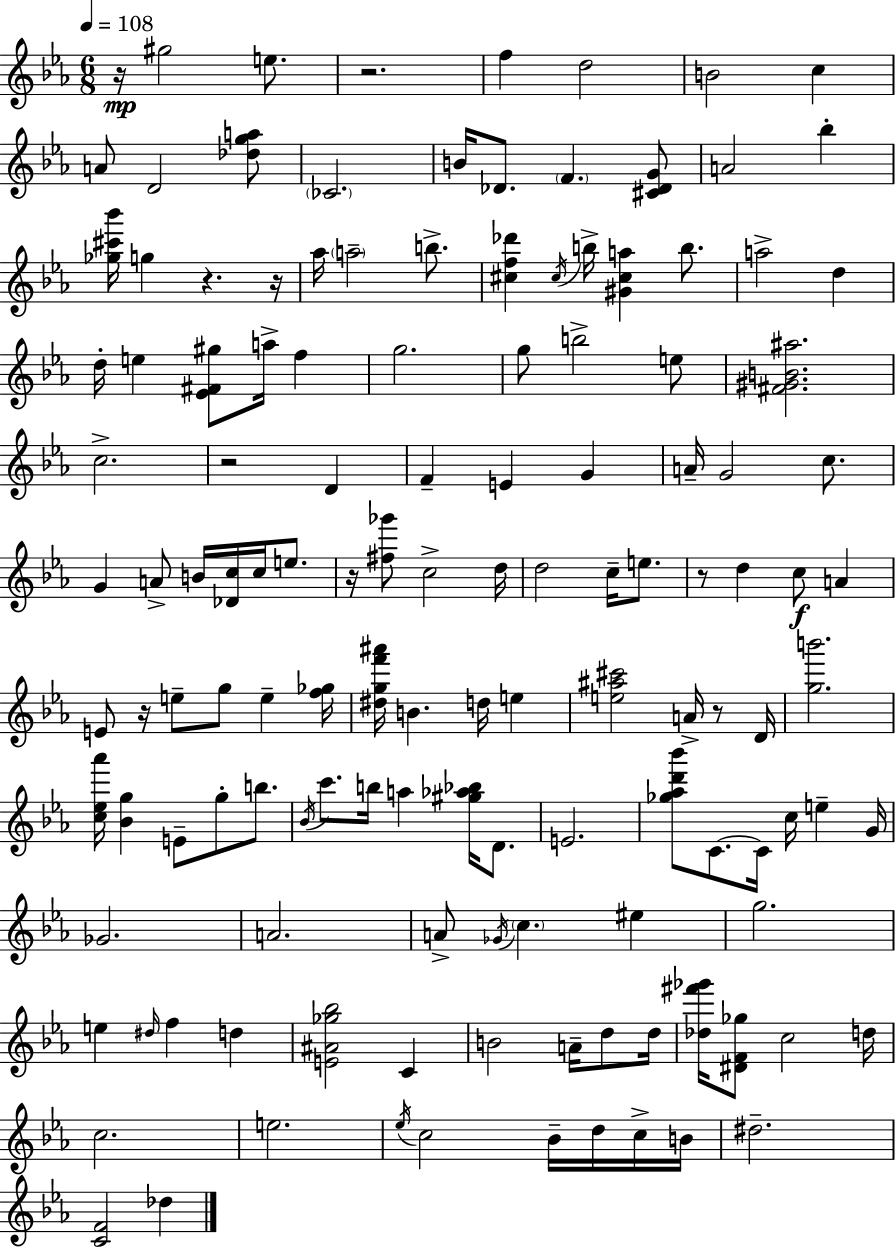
R/s G#5/h E5/e. R/h. F5/q D5/h B4/h C5/q A4/e D4/h [Db5,G5,A5]/e Cb4/h. B4/s Db4/e. F4/q. [C#4,Db4,G4]/e A4/h Bb5/q [Gb5,C#6,Bb6]/s G5/q R/q. R/s Ab5/s A5/h B5/e. [C#5,F5,Db6]/q {C#5/s} B5/s [G#4,C#5,A5]/q B5/e. A5/h D5/q D5/s E5/q [Eb4,F#4,G#5]/e A5/s F5/q G5/h. G5/e B5/h E5/e [F#4,G#4,B4,A#5]/h. C5/h. R/h D4/q F4/q E4/q G4/q A4/s G4/h C5/e. G4/q A4/e B4/s [Db4,C5]/s C5/s E5/e. R/s [F#5,Gb6]/e C5/h D5/s D5/h C5/s E5/e. R/e D5/q C5/e A4/q E4/e R/s E5/e G5/e E5/q [F5,Gb5]/s [D#5,G5,F6,A#6]/s B4/q. D5/s E5/q [E5,A#5,C#6]/h A4/s R/e D4/s [G5,B6]/h. [C5,Eb5,Ab6]/s [Bb4,G5]/q E4/e G5/e B5/e. {Bb4/s} C6/e. B5/s A5/q [G#5,Ab5,Bb5]/s D4/e. E4/h. [Gb5,Ab5,D6,Bb6]/e C4/e. C4/s C5/s E5/q G4/s Gb4/h. A4/h. A4/e {Gb4/s} C5/q. E#5/q G5/h. E5/q {D#5/s} F5/q D5/q [E4,A#4,Gb5,Bb5]/h C4/q B4/h A4/s D5/e D5/s [Db5,F#6,Gb6]/s [D#4,F4,Gb5]/e C5/h D5/s C5/h. E5/h. {Eb5/s} C5/h Bb4/s D5/s C5/s B4/s D#5/h. [C4,F4]/h Db5/q